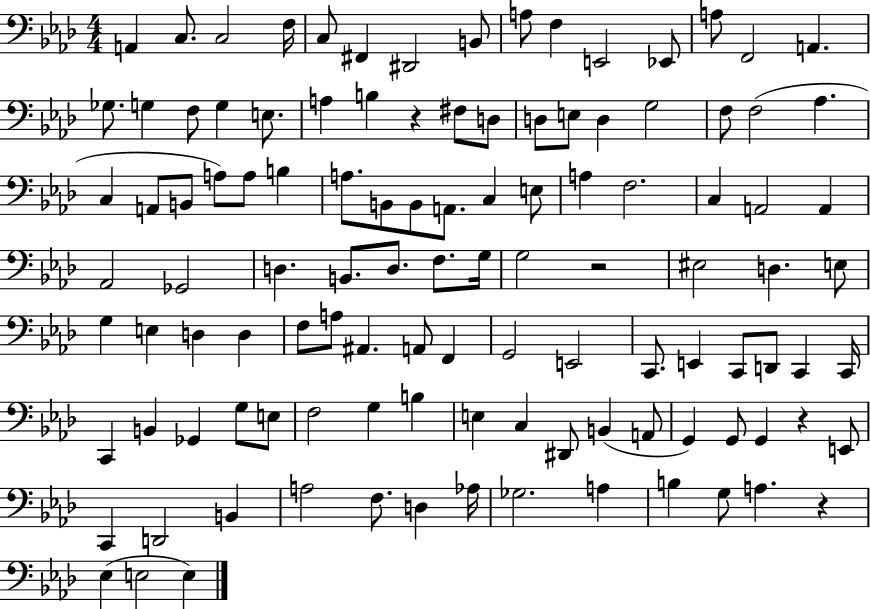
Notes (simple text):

A2/q C3/e. C3/h F3/s C3/e F#2/q D#2/h B2/e A3/e F3/q E2/h Eb2/e A3/e F2/h A2/q. Gb3/e. G3/q F3/e G3/q E3/e. A3/q B3/q R/q F#3/e D3/e D3/e E3/e D3/q G3/h F3/e F3/h Ab3/q. C3/q A2/e B2/e A3/e A3/e B3/q A3/e. B2/e B2/e A2/e. C3/q E3/e A3/q F3/h. C3/q A2/h A2/q Ab2/h Gb2/h D3/q. B2/e. D3/e. F3/e. G3/s G3/h R/h E#3/h D3/q. E3/e G3/q E3/q D3/q D3/q F3/e A3/e A#2/q. A2/e F2/q G2/h E2/h C2/e. E2/q C2/e D2/e C2/q C2/s C2/q B2/q Gb2/q G3/e E3/e F3/h G3/q B3/q E3/q C3/q D#2/e B2/q A2/e G2/q G2/e G2/q R/q E2/e C2/q D2/h B2/q A3/h F3/e. D3/q Ab3/s Gb3/h. A3/q B3/q G3/e A3/q. R/q Eb3/q E3/h E3/q